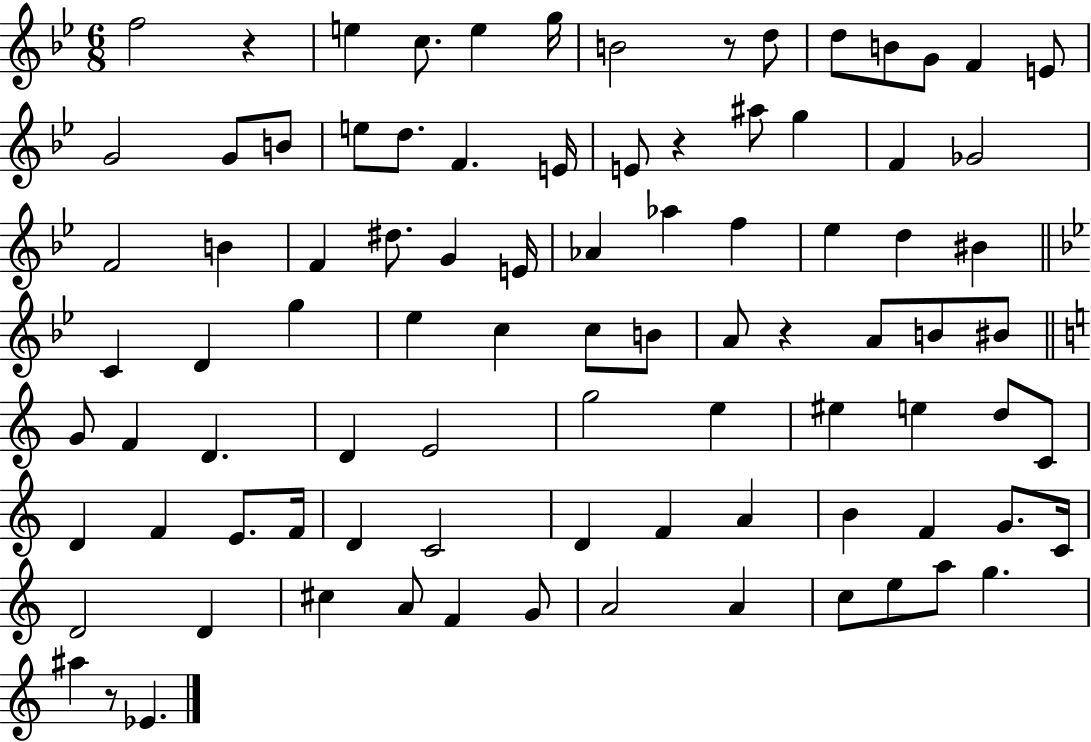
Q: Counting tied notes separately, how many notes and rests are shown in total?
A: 90